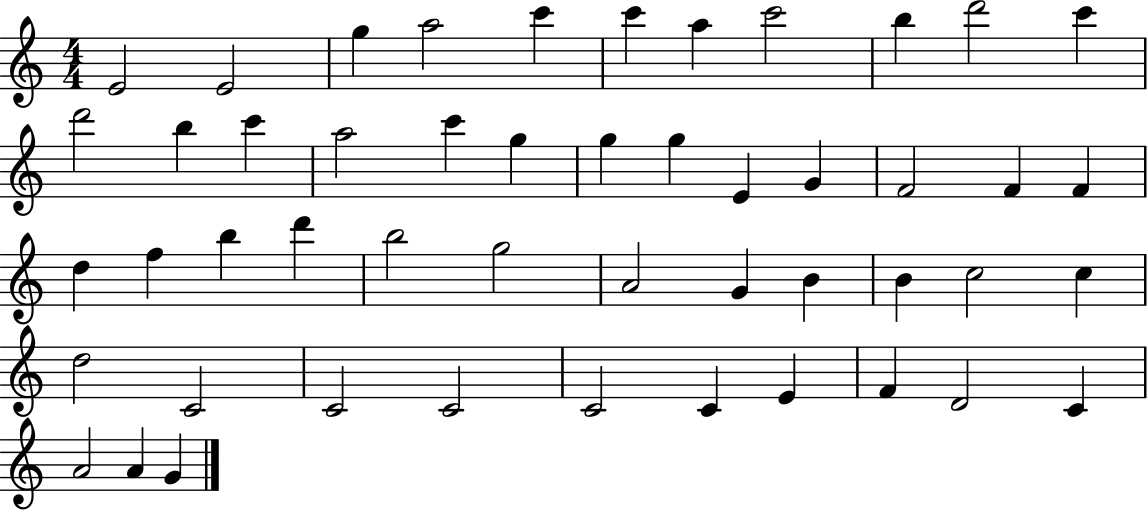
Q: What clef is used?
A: treble